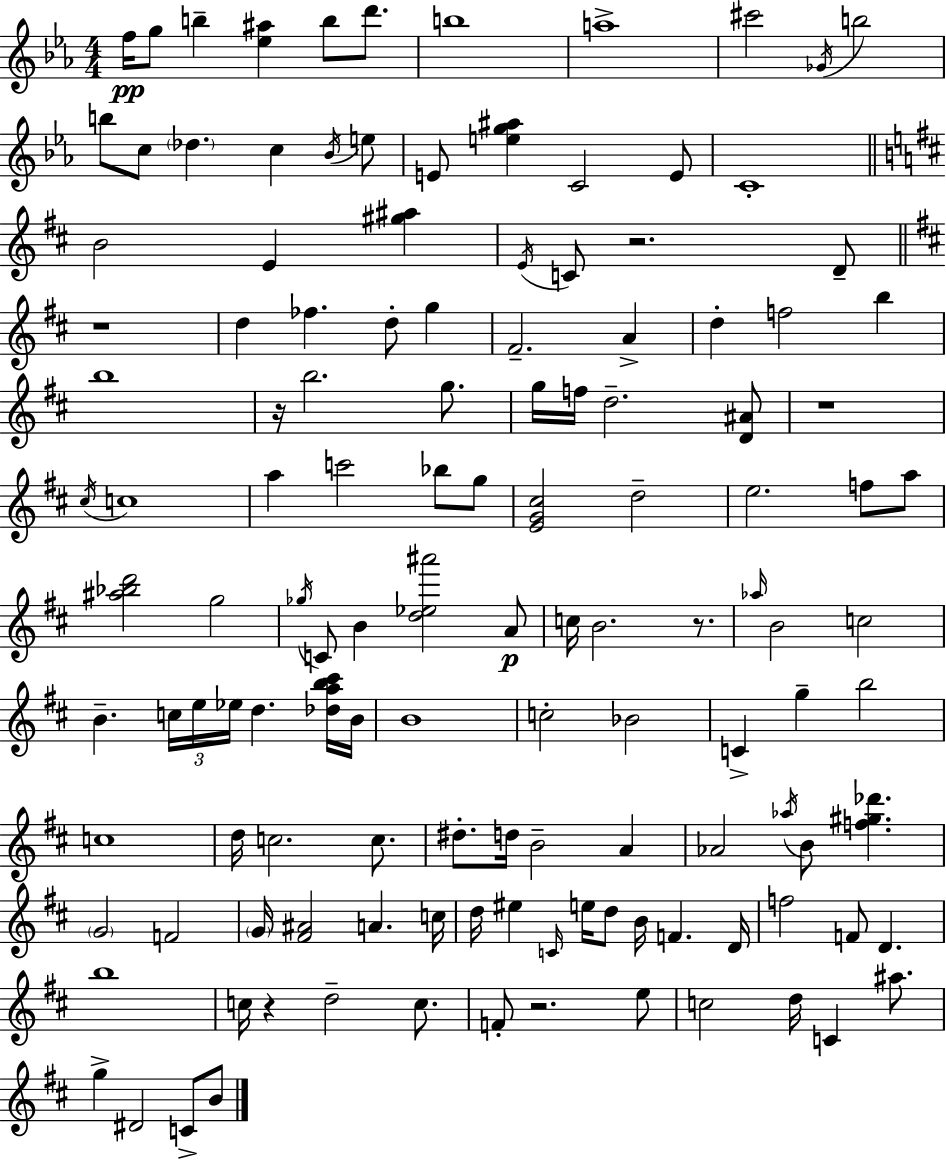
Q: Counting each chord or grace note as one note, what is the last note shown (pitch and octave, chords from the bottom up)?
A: B4